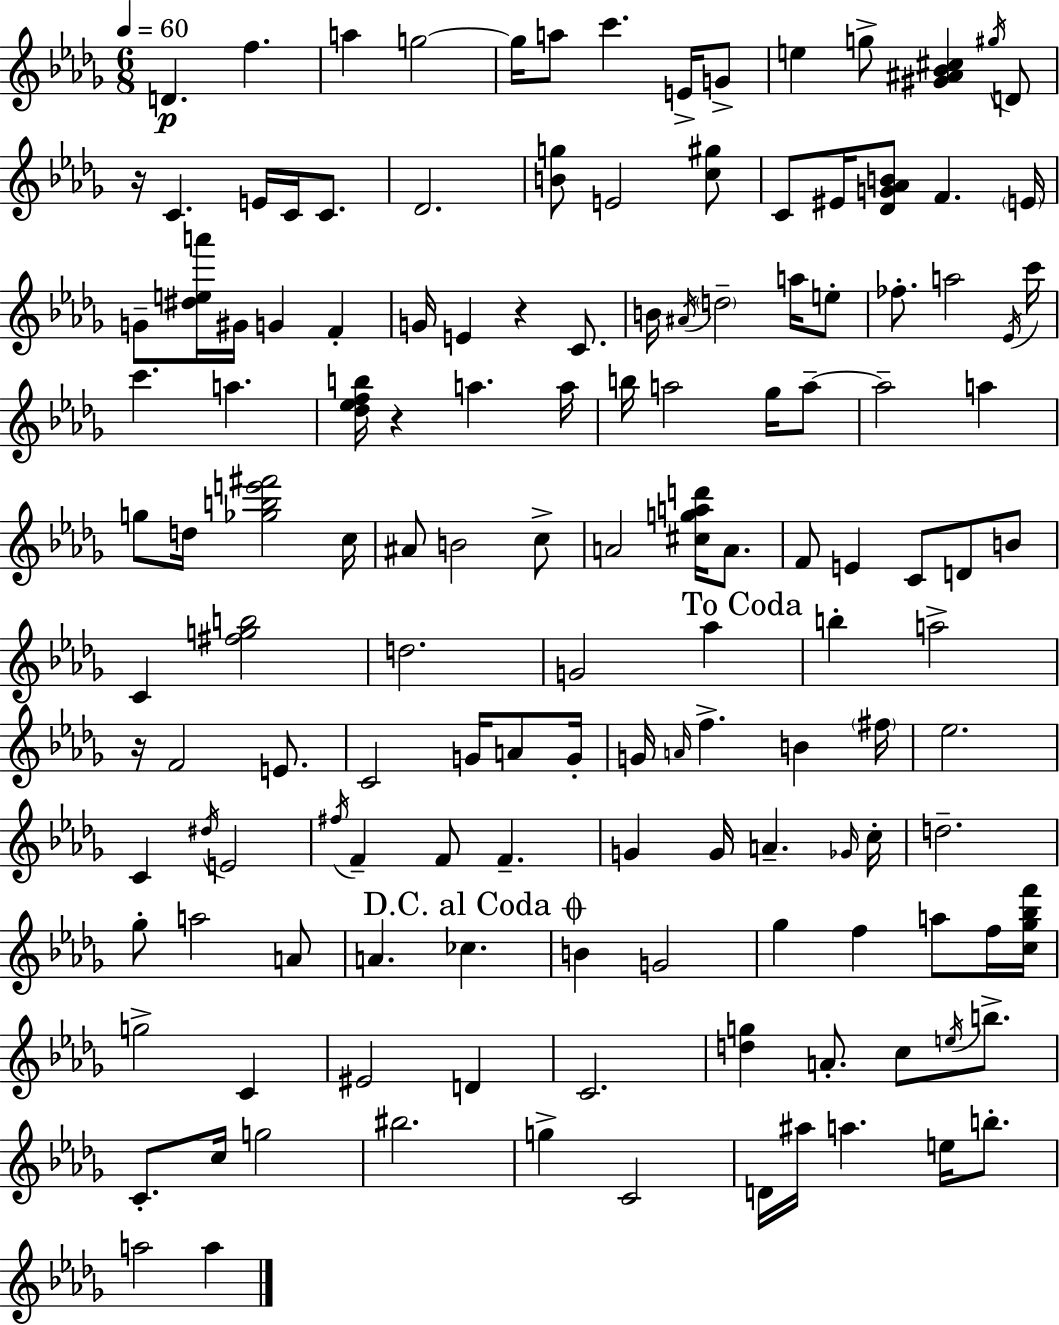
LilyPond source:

{
  \clef treble
  \numericTimeSignature
  \time 6/8
  \key bes \minor
  \tempo 4 = 60
  d'4.\p f''4. | a''4 g''2~ | g''16 a''8 c'''4. e'16-> g'8-> | e''4 g''8-> <gis' ais' bes' cis''>4 \acciaccatura { gis''16 } d'8 | \break r16 c'4. e'16 c'16 c'8. | des'2. | <b' g''>8 e'2 <c'' gis''>8 | c'8 eis'16 <des' g' aes' b'>8 f'4. \parenthesize e'16 | \break g'8-- <dis'' e'' a'''>16 gis'16 g'4 f'4-. | g'16 e'4 r4 c'8. | b'16 \acciaccatura { ais'16 } \parenthesize d''2-- a''16 e''8-. | fes''8.-. a''2 \acciaccatura { ees'16 } c'''16 | \break c'''4. a''4. | <des'' ees'' f'' b''>16 r4 a''4. a''16 | b''16 a''2 ges''16 a''8--~ | a''2-- a''4 | \break g''8 d''16 <ges'' b'' e''' fis'''>2 c''16 | ais'8 b'2 c''8-> | a'2 <cis'' g'' a'' d'''>16 a'8. | f'8 e'4 c'8 d'8 b'8 | \break c'4 <fis'' g'' b''>2 | d''2. | g'2 aes''4 | \once \override Score.RehearsalMark.break-visibility = #begin-of-line-invisible \once \override Score.RehearsalMark.self-alignment-X = #RIGHT \mark "To Coda" b''4-. a''2-> | \break r16 f'2 e'8. | c'2 g'16 a'8 g'16-. | g'16 \grace { a'16 } f''4.-> b'4 \parenthesize fis''16 | ees''2. | \break c'4 \acciaccatura { dis''16 } e'2 | \acciaccatura { fis''16 } f'4-- f'8 f'4.-- | g'4 g'16 a'4.-- \grace { ges'16 } c''16-. | d''2.-- | \break ges''8-. a''2 a'8 | a'4. ces''4. | \once \override Score.RehearsalMark.break-visibility = #begin-of-line-invisible \once \override Score.RehearsalMark.self-alignment-X = #RIGHT \mark "D.C. al Coda" <>^\markup { \musicglyph "scripts.coda" } b'4 g'2 | ges''4 f''4 a''8 f''16 <c'' ges'' bes'' f'''>16 | \break g''2-> c'4 | eis'2 d'4 | c'2. | <d'' g''>4 a'8.-. c''8 \acciaccatura { e''16 } b''8.-> | \break c'8.-. c''16 g''2 | bis''2. | g''4-> c'2 | d'16 ais''16 a''4. e''16 b''8.-. | \break a''2 a''4 | \bar "|."
}